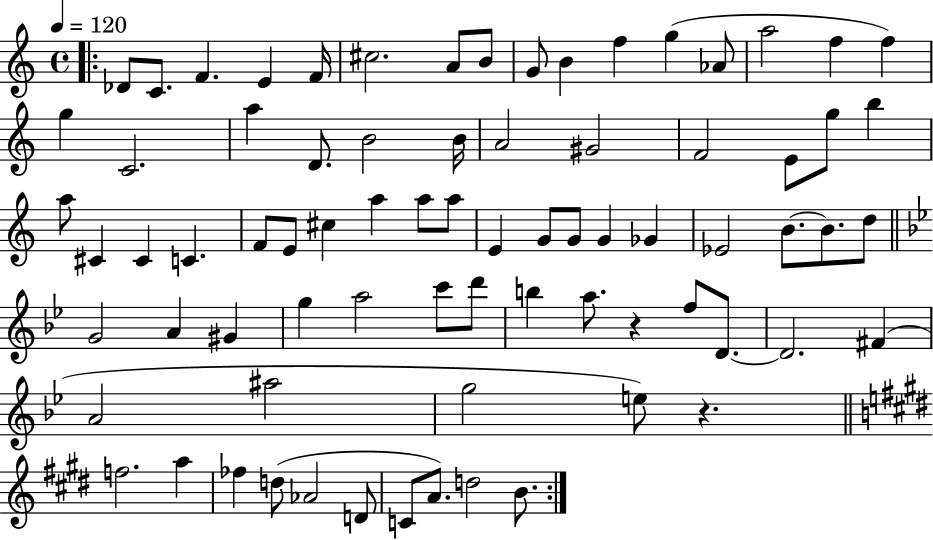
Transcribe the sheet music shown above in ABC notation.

X:1
T:
M:C
L:1/8
Q:1/4=120
K:C
|: _D C3/2 F3 E2 F/2 | ^c6 A B | G B2 f2 (g2 _A | a4 f2 f2) |
g2 C6 | a2 D3/2 B4 B/2 | A4 ^G4 | F4 E g b2 |
a ^C2 ^C2 =C3 | F E ^c2 a2 a a | E2 G G G2 _G2 | _E4 B3/2- B3/2 d ||
K:Bb
G4 A2 ^G2 | g2 a4 c' d' | =b2 a3/2 z2 f D3/2- | D6 (^F2 |
A4 ^a4 | g4 =e) z3 ||
K:E
=f6 a2 | _f2 (=d _A4 =D | =C A3/2) =d4 B3/2 :|